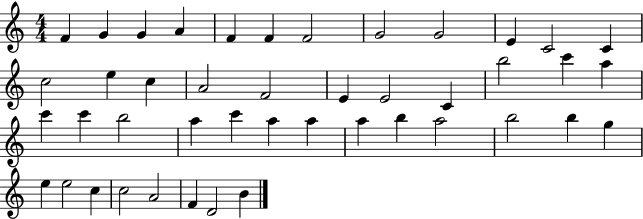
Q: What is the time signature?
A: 4/4